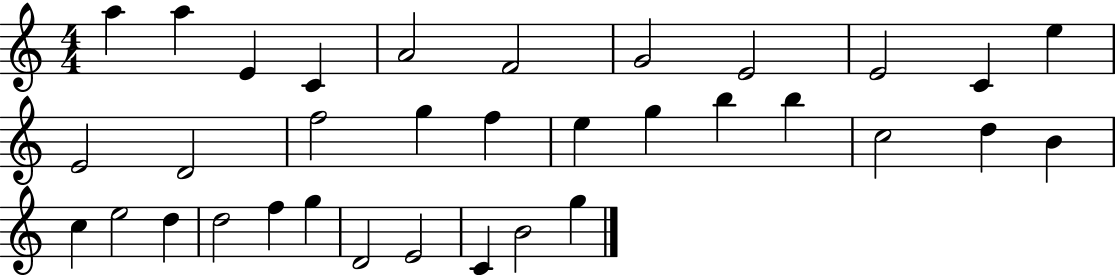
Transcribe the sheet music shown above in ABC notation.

X:1
T:
M:4/4
L:1/8
K:C
a2 a2 E2 C2 | A4 F4 | G4 E4 | E4 C2 e2 |
E4 D4 | f4 g2 f2 | e2 g2 b2 b2 | c4 d2 B2 |
c2 e4 d2 | d4 f2 g2 | D4 E4 | C2 B4 g2 |]